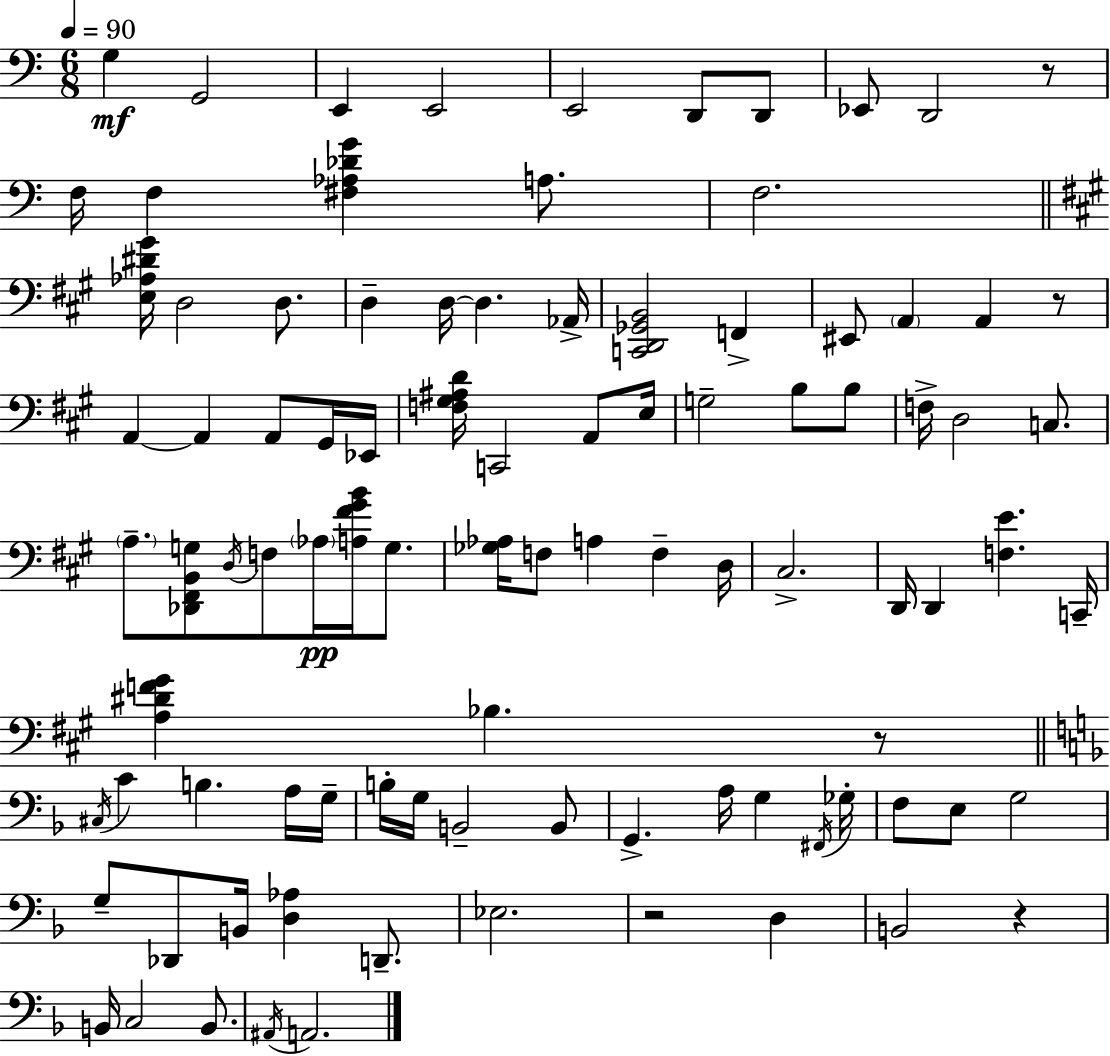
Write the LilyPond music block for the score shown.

{
  \clef bass
  \numericTimeSignature
  \time 6/8
  \key c \major
  \tempo 4 = 90
  g4\mf g,2 | e,4 e,2 | e,2 d,8 d,8 | ees,8 d,2 r8 | \break f16 f4 <fis aes des' g'>4 a8. | f2. | \bar "||" \break \key a \major <e aes dis' gis'>16 d2 d8. | d4-- d16~ d4. aes,16-> | <c, d, ges, b,>2 f,4-> | eis,8 \parenthesize a,4 a,4 r8 | \break a,4~ a,4 a,8 gis,16 ees,16 | <f gis ais d'>16 c,2 a,8 e16 | g2-- b8 b8 | f16-> d2 c8. | \break \parenthesize a8.-- <des, fis, b, g>8 \acciaccatura { d16 } f8 \parenthesize aes16\pp <a fis' gis' b'>16 g8. | <ges aes>16 f8 a4 f4-- d16 | cis2.-> | d,16 d,4 <f e'>4. c,16-- | \break <a dis' f' gis'>4 bes4. r8 | \bar "||" \break \key d \minor \acciaccatura { cis16 } c'4 b4. a16 g16-- | b16-. g16 b,2-- b,8 | g,4.-> a16 g4 \acciaccatura { fis,16 } ges16-. | f8 e8 g2 | \break g8-- des,8 b,16 <d aes>4 d,8.-- | ees2. | r2 d4 | b,2 r4 | \break b,16 c2 b,8. | \acciaccatura { ais,16 } a,2. | \bar "|."
}